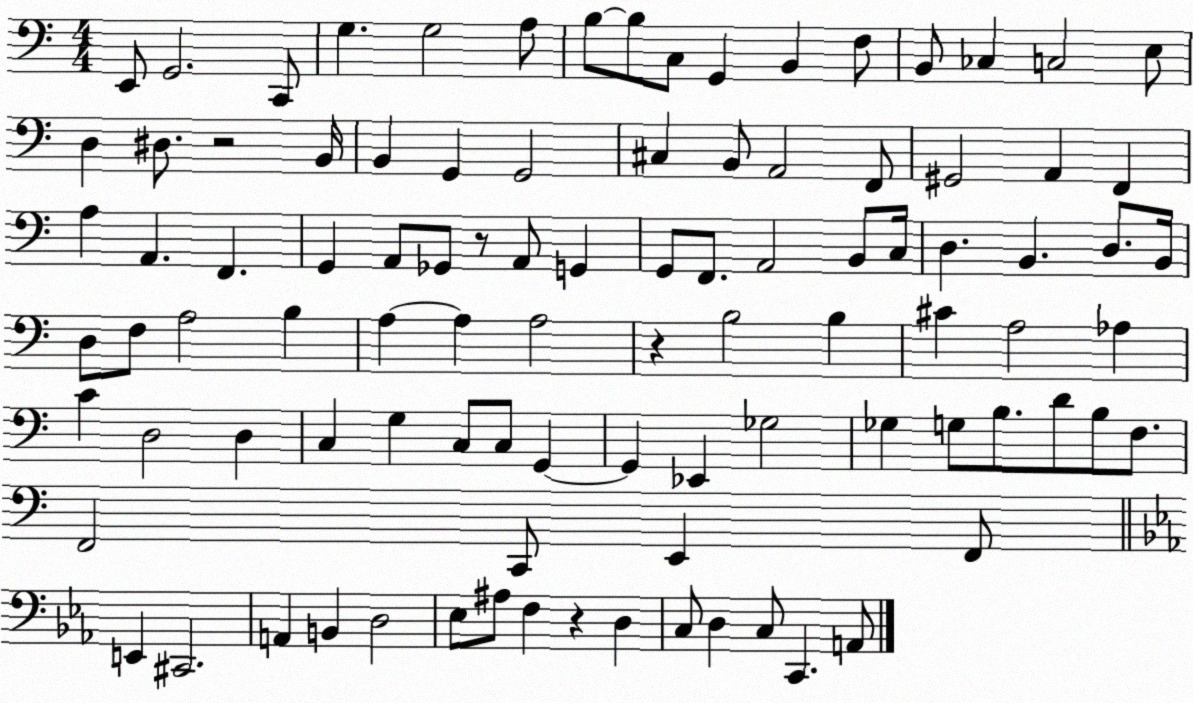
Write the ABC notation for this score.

X:1
T:
M:4/4
L:1/8
K:C clef=bass
E,, G,,6 C,, | G,3 G,4 A, | B,- B, C, G,,2 B,,2 F, | B,, _C,2 =C,4 E, |
D,2 ^D,3/2 z4 B,,/2 | B,,2 G,,2 G,,4 | ^C,2 B,, A,,4 F,, | ^G,,4 A,,2 F,,2 |
A,2 A,,3 F,,3 | G,,2 A,, _G,, z A,, =G,,2 | G,, F,,3/2 A,,4 B,, C,/2 | D,3 B,,3 D,3/2 B,,/2 |
D, F, A,4 B,2 | A,2- A,2 A,4 | z2 B,4 B,2 | ^C2 A,4 _A,2 |
C2 D,4 D,2 | C,2 G,2 C, C, G,,2- | G,,2 _E,,2 _G,4 | _G,2 =G, B,3/2 D B, F,3/2 |
F,,4 C,, E,,2 F,, ||
K:Eb clef=bass
=E,,2 ^C,,6 | =A,,2 =B,,2 D,4 | E, ^A, F,2 z2 D,2 | C, D,2 C, C,,3 =A,, |]